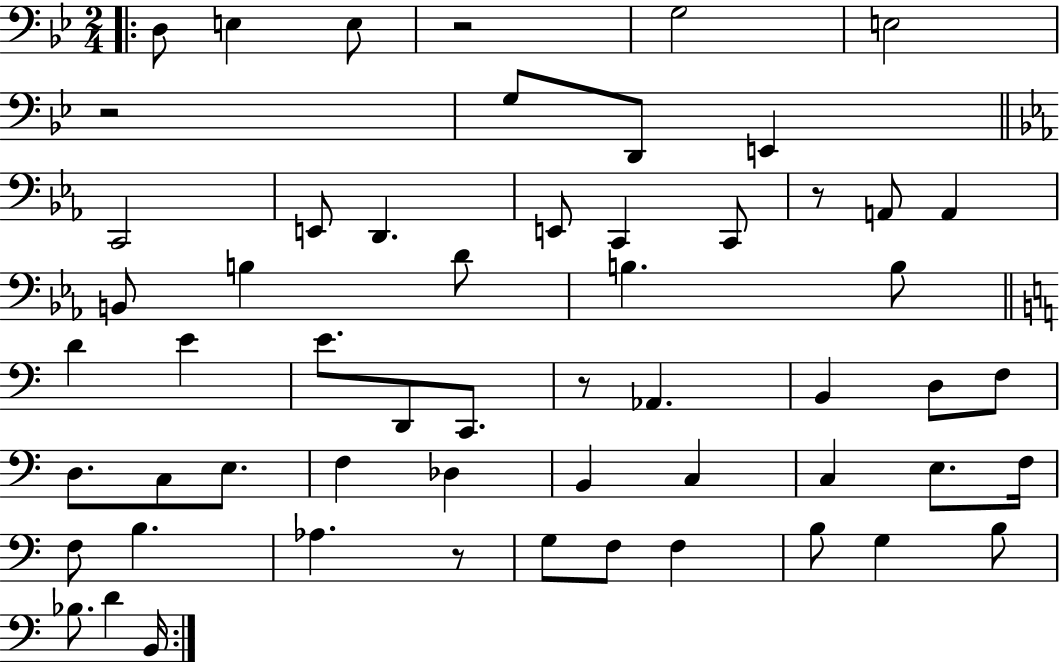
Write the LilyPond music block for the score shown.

{
  \clef bass
  \numericTimeSignature
  \time 2/4
  \key bes \major
  \repeat volta 2 { \bar ".|:" d8 e4 e8 | r2 | g2 | e2 | \break r2 | g8 d,8 e,4 | \bar "||" \break \key ees \major c,2 | e,8 d,4. | e,8 c,4 c,8 | r8 a,8 a,4 | \break b,8 b4 d'8 | b4. b8 | \bar "||" \break \key c \major d'4 e'4 | e'8. d,8 c,8. | r8 aes,4. | b,4 d8 f8 | \break d8. c8 e8. | f4 des4 | b,4 c4 | c4 e8. f16 | \break f8 b4. | aes4. r8 | g8 f8 f4 | b8 g4 b8 | \break bes8. d'4 b,16 | }
}